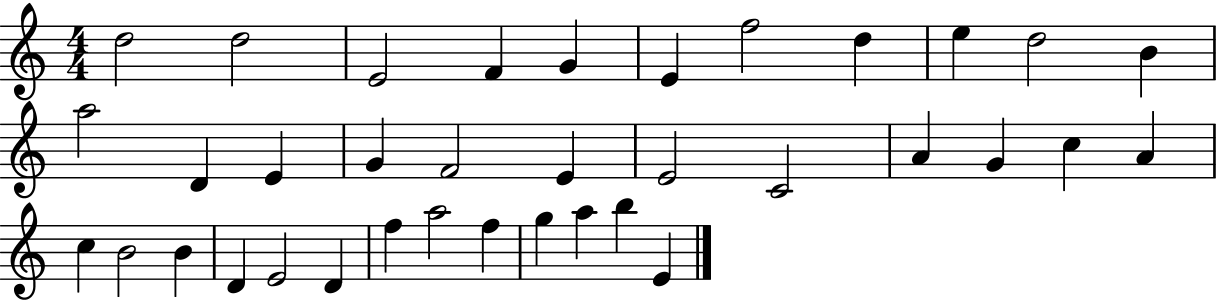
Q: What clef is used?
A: treble